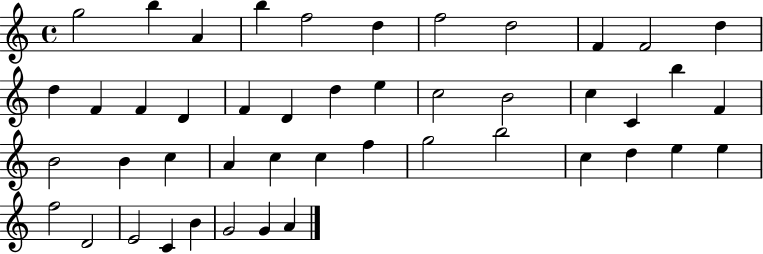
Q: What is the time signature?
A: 4/4